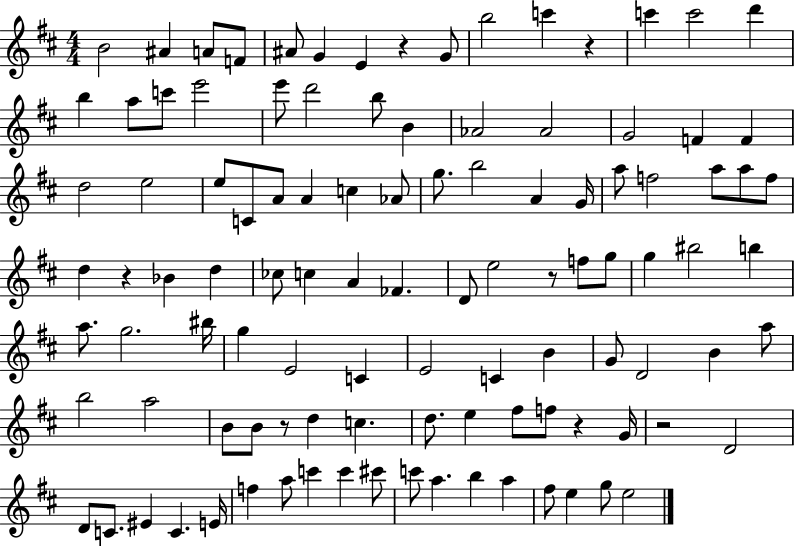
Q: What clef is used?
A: treble